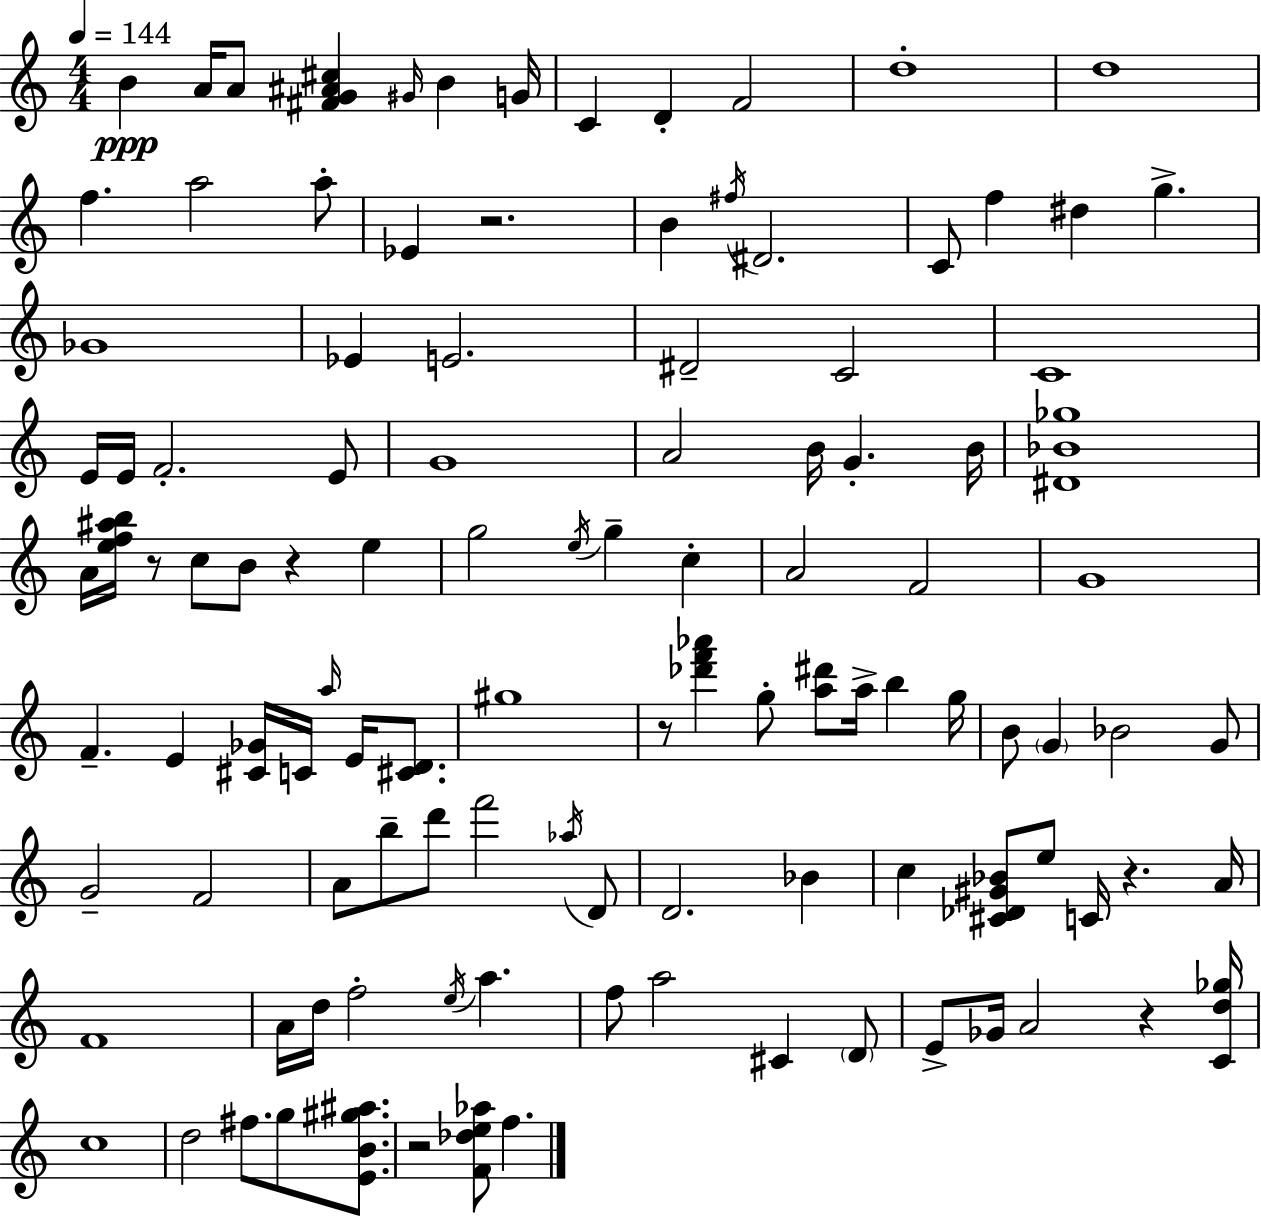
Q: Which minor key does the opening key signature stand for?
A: A minor